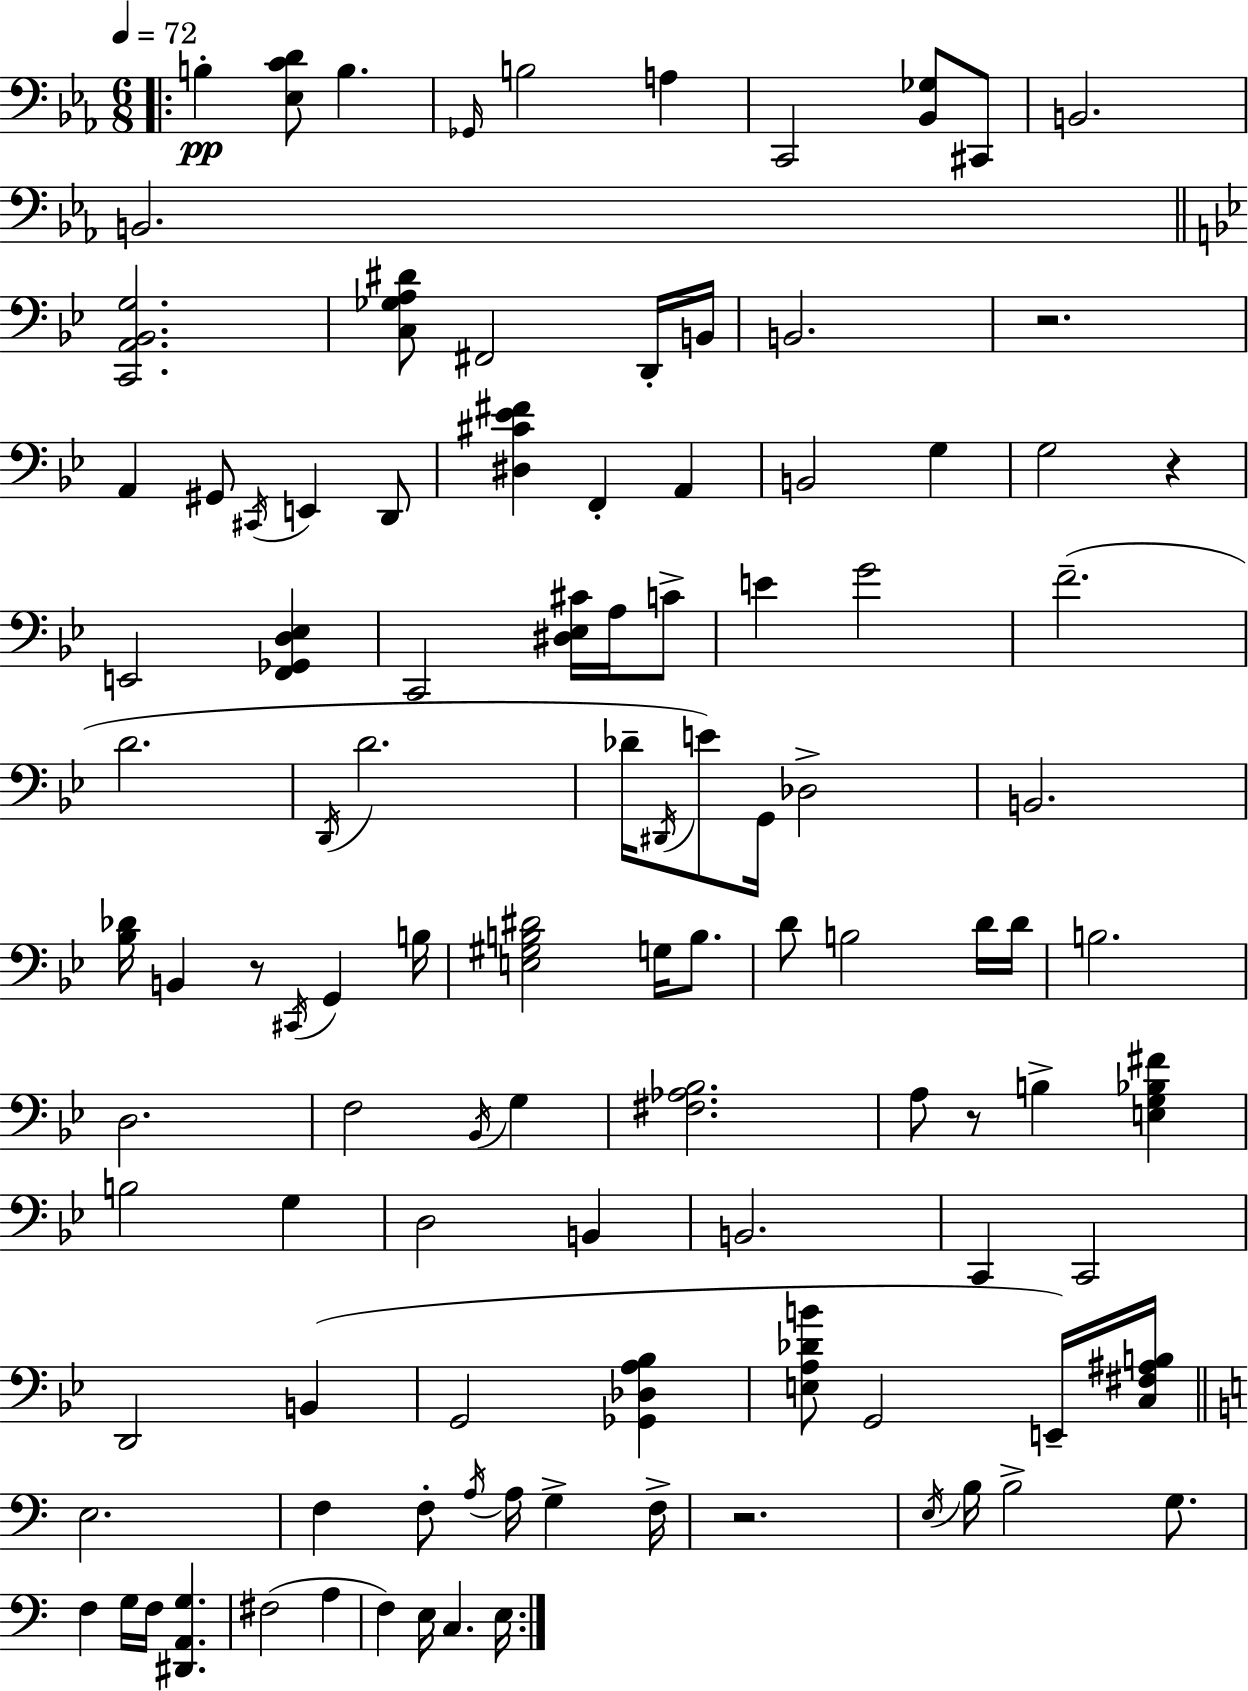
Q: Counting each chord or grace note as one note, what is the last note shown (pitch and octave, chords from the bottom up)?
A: E3